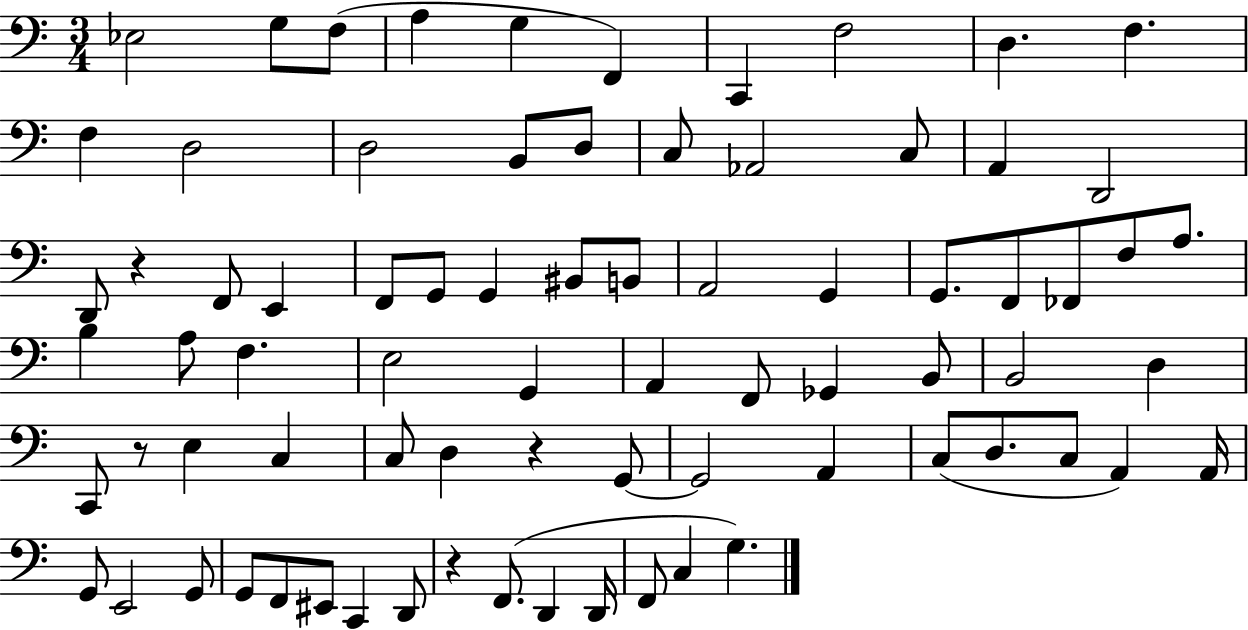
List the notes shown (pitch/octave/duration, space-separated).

Eb3/h G3/e F3/e A3/q G3/q F2/q C2/q F3/h D3/q. F3/q. F3/q D3/h D3/h B2/e D3/e C3/e Ab2/h C3/e A2/q D2/h D2/e R/q F2/e E2/q F2/e G2/e G2/q B#2/e B2/e A2/h G2/q G2/e. F2/e Fb2/e F3/e A3/e. B3/q A3/e F3/q. E3/h G2/q A2/q F2/e Gb2/q B2/e B2/h D3/q C2/e R/e E3/q C3/q C3/e D3/q R/q G2/e G2/h A2/q C3/e D3/e. C3/e A2/q A2/s G2/e E2/h G2/e G2/e F2/e E#2/e C2/q D2/e R/q F2/e. D2/q D2/s F2/e C3/q G3/q.